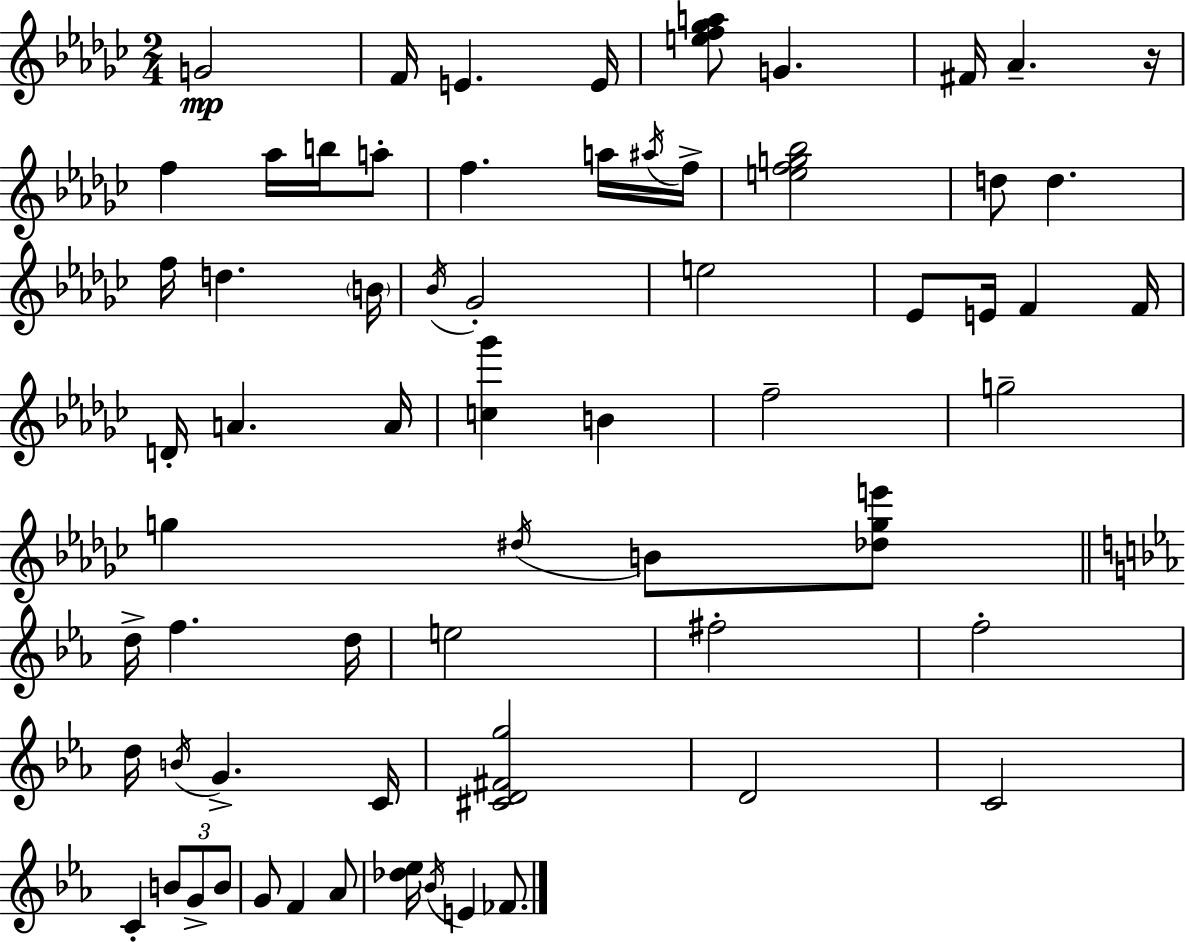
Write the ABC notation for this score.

X:1
T:
M:2/4
L:1/8
K:Ebm
!mp!=G4 | F/2 =E3 =E/2 | [=efg=a] =G3 | ^F/2 !tenuto!A3 z/2 |
f2 a/2 =b/2 .=a | f3 =a/2 {/^a/2} !accent!f/2 | [=ef=gb]4 | =d =d3 |
f/2 =d3 =B/2 | {/B/2} .G4 | =e4 | E =E/2 F2 F/2 |
.=D/2 =A3 =A/2 | [=cg']2 =B2 | !tenuto!f4 | !tenuto!=g4 |
=g2 {/^d/2} =B [_d=g=e'] ||
K:Eb
!accent!d/2 f3 d/2 | =e4 | .^f4 | .f4 |
d/2 {/=B/2} !accent!G3 C/2 | [^CD^Fg]4 | D4 | C4 |
.C2 (3=B !accent!G =B | G F2 A | [_de]/2 {/B/2} =E2 _F3/2 |]